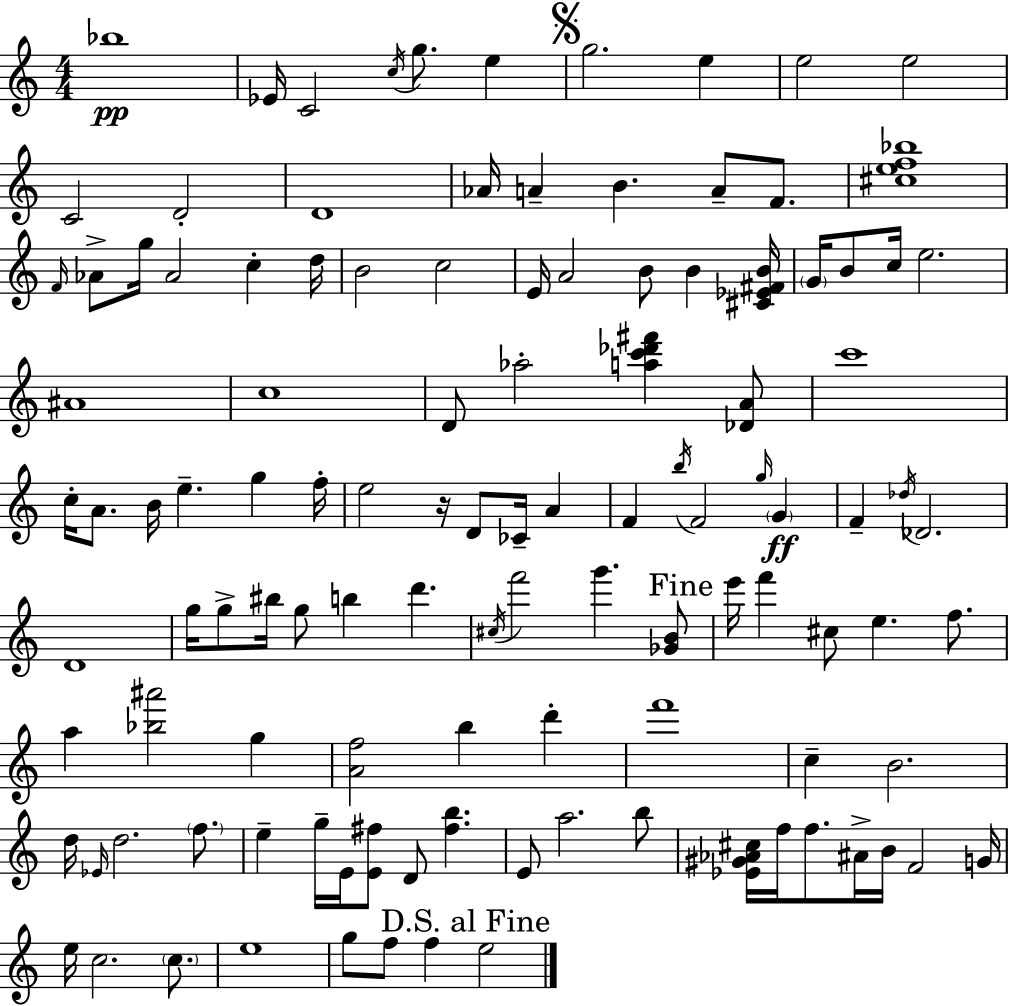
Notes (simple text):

Bb5/w Eb4/s C4/h {C5/s} G5/e. E5/q G5/h. E5/q E5/h E5/h C4/h D4/h D4/w Ab4/s A4/q B4/q. A4/e F4/e. [C#5,E5,F5,Bb5]/w {F4/s} Ab4/e G5/s Ab4/h C5/q D5/s B4/h C5/h E4/s A4/h B4/e B4/q [C#4,Eb4,F#4,B4]/s G4/s B4/e C5/s E5/h. A#4/w C5/w D4/e Ab5/h [A5,C6,Db6,F#6]/q [Db4,A4]/e C6/w C5/s A4/e. B4/s E5/q. G5/q F5/s E5/h R/s D4/e Cb4/s A4/q F4/q {B5/s} F4/h {G5/s} G4/q F4/q {Db5/s} Db4/h. D4/w G5/s G5/e B#5/s G5/e B5/q D6/q. {C#5/s} F6/h G6/q. [Gb4,B4]/e E6/s F6/q C#5/e E5/q. F5/e. A5/q [Bb5,A#6]/h G5/q [A4,F5]/h B5/q D6/q F6/w C5/q B4/h. D5/s {Eb4/s} D5/h. F5/e. E5/q G5/s E4/s [E4,F#5]/e D4/e [F#5,B5]/q. E4/e A5/h. B5/e [Eb4,G#4,Ab4,C#5]/s F5/s F5/e. A#4/s B4/s F4/h G4/s E5/s C5/h. C5/e. E5/w G5/e F5/e F5/q E5/h